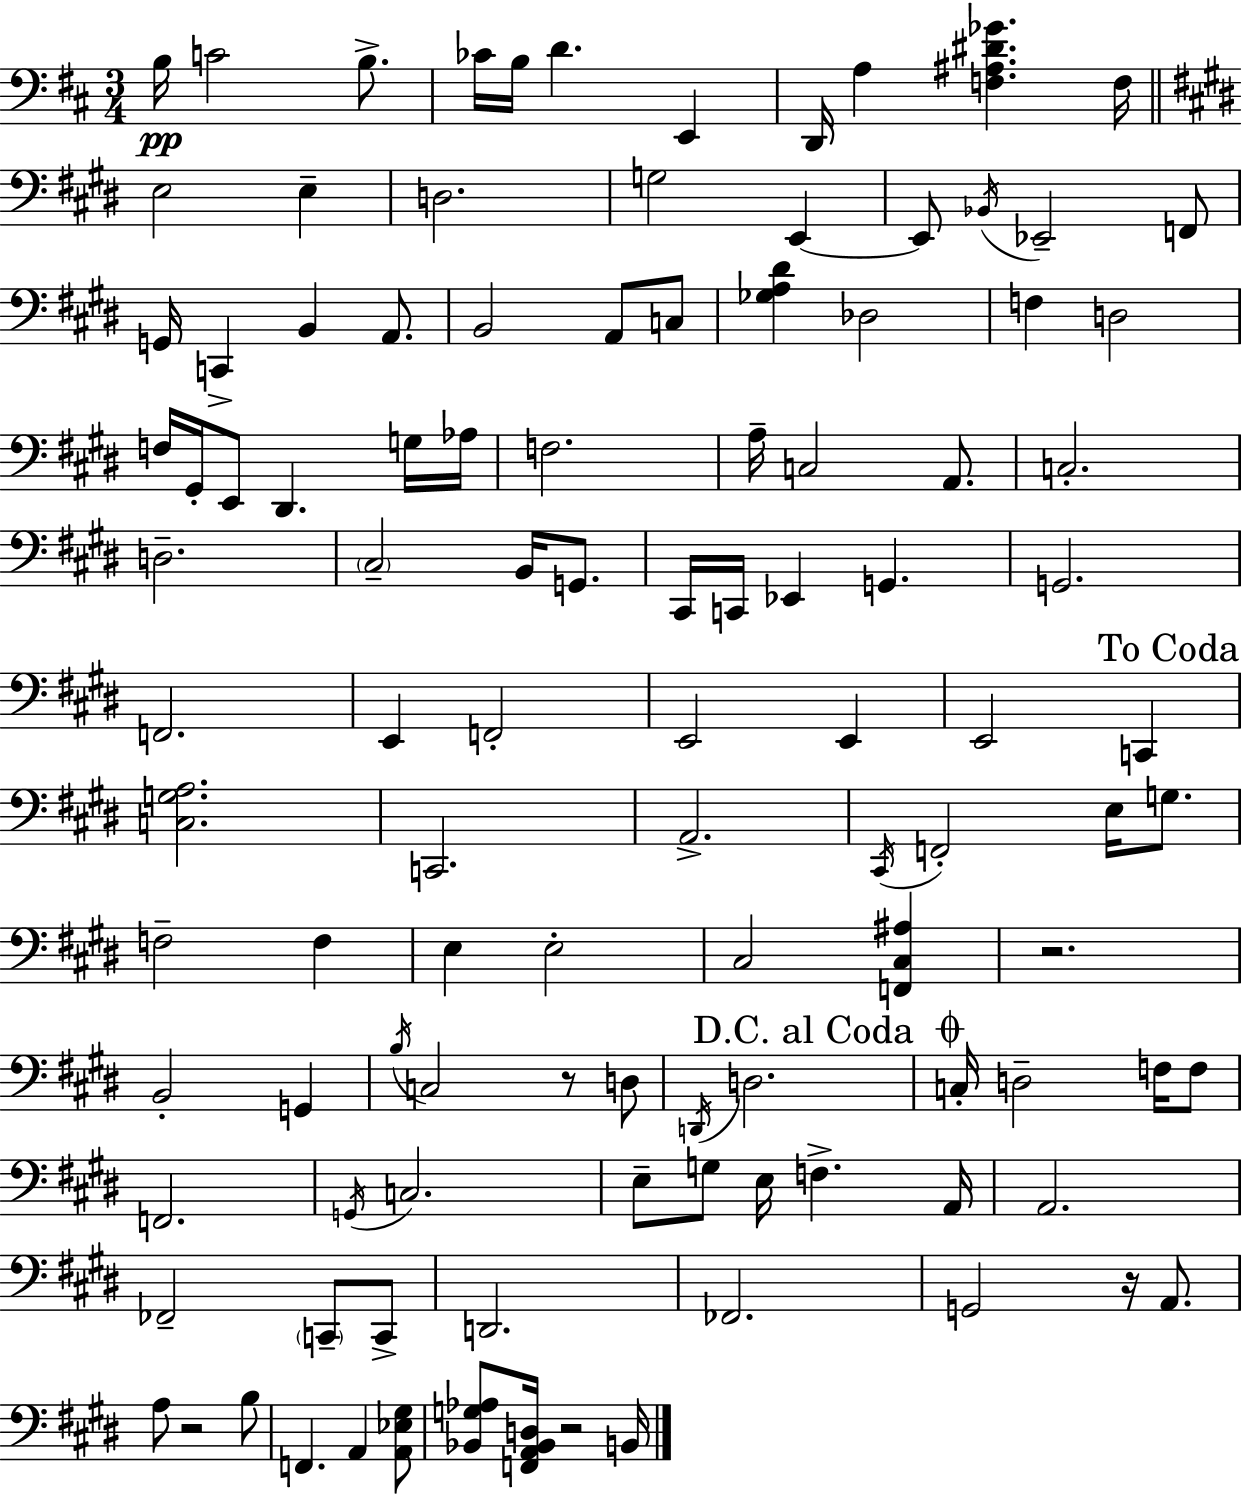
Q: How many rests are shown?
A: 5